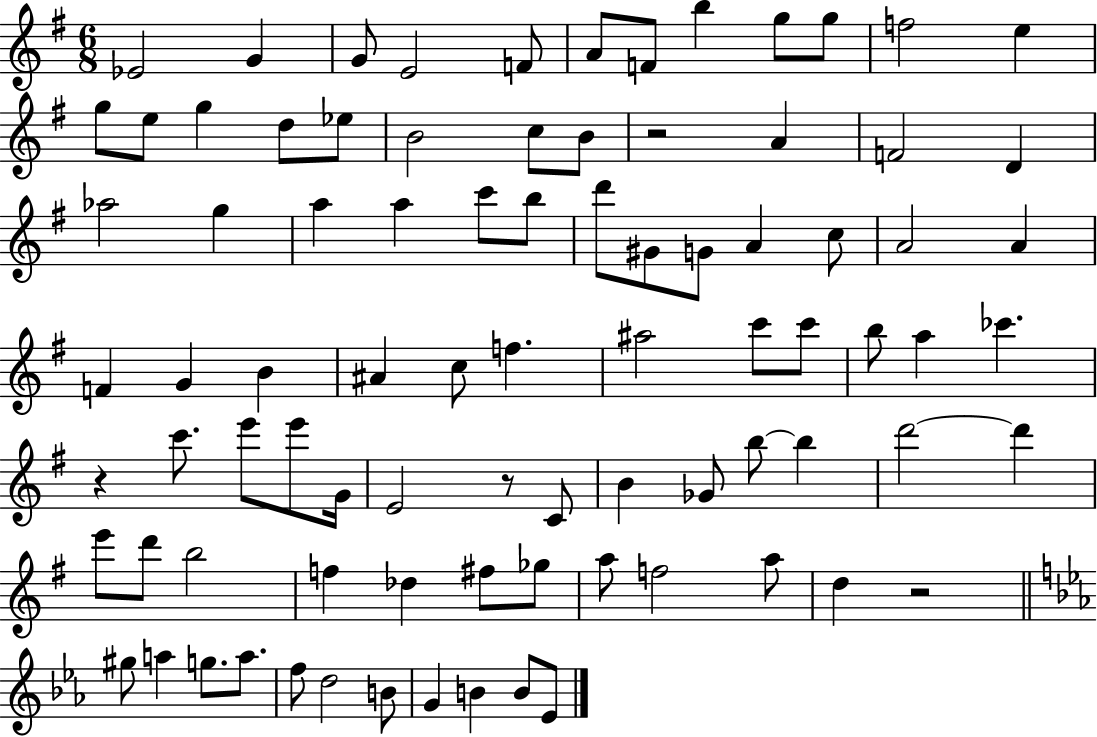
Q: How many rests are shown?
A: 4